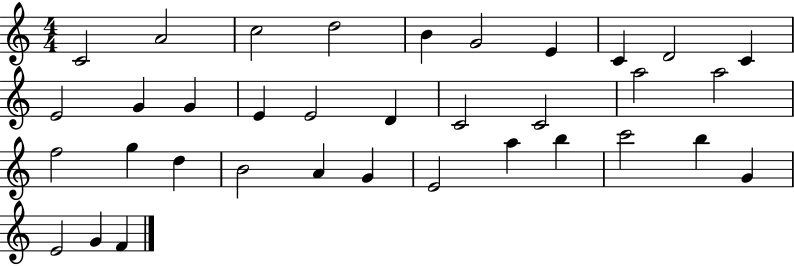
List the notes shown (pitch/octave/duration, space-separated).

C4/h A4/h C5/h D5/h B4/q G4/h E4/q C4/q D4/h C4/q E4/h G4/q G4/q E4/q E4/h D4/q C4/h C4/h A5/h A5/h F5/h G5/q D5/q B4/h A4/q G4/q E4/h A5/q B5/q C6/h B5/q G4/q E4/h G4/q F4/q